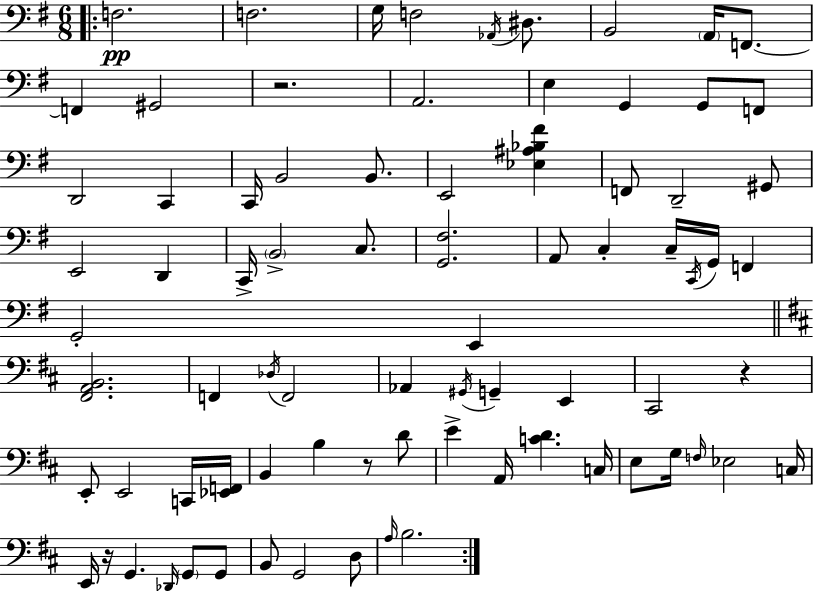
{
  \clef bass
  \numericTimeSignature
  \time 6/8
  \key g \major
  \repeat volta 2 { \bar ".|:" f2.\pp | f2. | g16 f2 \acciaccatura { aes,16 } dis8. | b,2 \parenthesize a,16 f,8.~ | \break f,4 gis,2 | r2. | a,2. | e4 g,4 g,8 f,8 | \break d,2 c,4 | c,16 b,2 b,8. | e,2 <ees ais bes fis'>4 | f,8 d,2-- gis,8 | \break e,2 d,4 | c,16-> \parenthesize b,2-> c8. | <g, fis>2. | a,8 c4-. c16-- \acciaccatura { c,16 } g,16 f,4 | \break g,2-. e,4 | \bar "||" \break \key b \minor <fis, a, b,>2. | f,4 \acciaccatura { des16 } f,2 | aes,4 \acciaccatura { gis,16 } g,4-- e,4 | cis,2 r4 | \break e,8-. e,2 c,16 <ees, f,>16 | b,4 b4 r8 d'8 | e'4-> a,16 <c' d'>4. c16 | e8 g16 \grace { f16 } ees2 c16 | \break e,16 r16 g,4. \grace { des,16 } \parenthesize g,8 g,8 | b,8 g,2 d8 | \grace { a16 } b2. | }
}